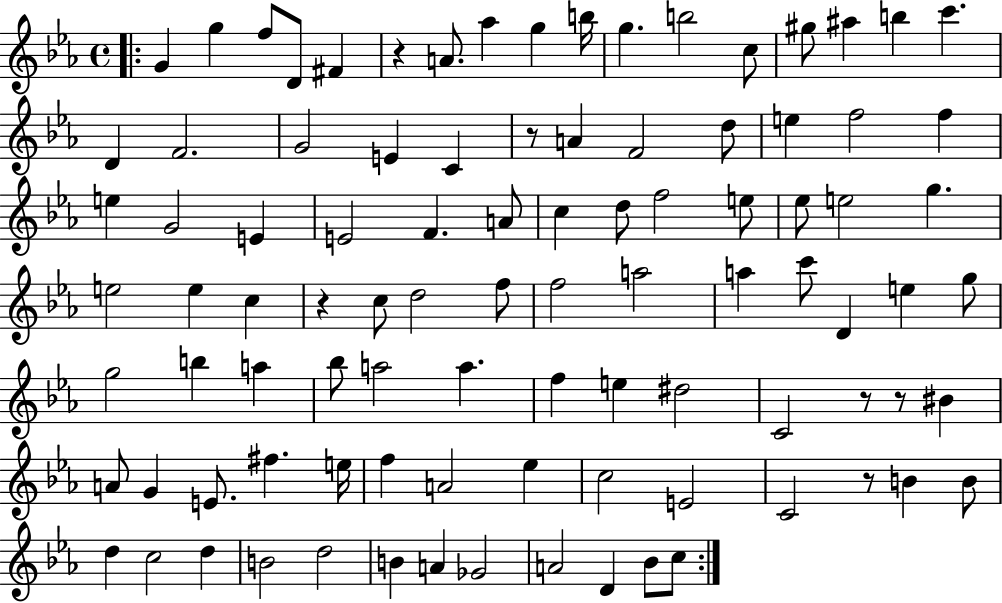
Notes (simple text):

G4/q G5/q F5/e D4/e F#4/q R/q A4/e. Ab5/q G5/q B5/s G5/q. B5/h C5/e G#5/e A#5/q B5/q C6/q. D4/q F4/h. G4/h E4/q C4/q R/e A4/q F4/h D5/e E5/q F5/h F5/q E5/q G4/h E4/q E4/h F4/q. A4/e C5/q D5/e F5/h E5/e Eb5/e E5/h G5/q. E5/h E5/q C5/q R/q C5/e D5/h F5/e F5/h A5/h A5/q C6/e D4/q E5/q G5/e G5/h B5/q A5/q Bb5/e A5/h A5/q. F5/q E5/q D#5/h C4/h R/e R/e B#4/q A4/e G4/q E4/e. F#5/q. E5/s F5/q A4/h Eb5/q C5/h E4/h C4/h R/e B4/q B4/e D5/q C5/h D5/q B4/h D5/h B4/q A4/q Gb4/h A4/h D4/q Bb4/e C5/e